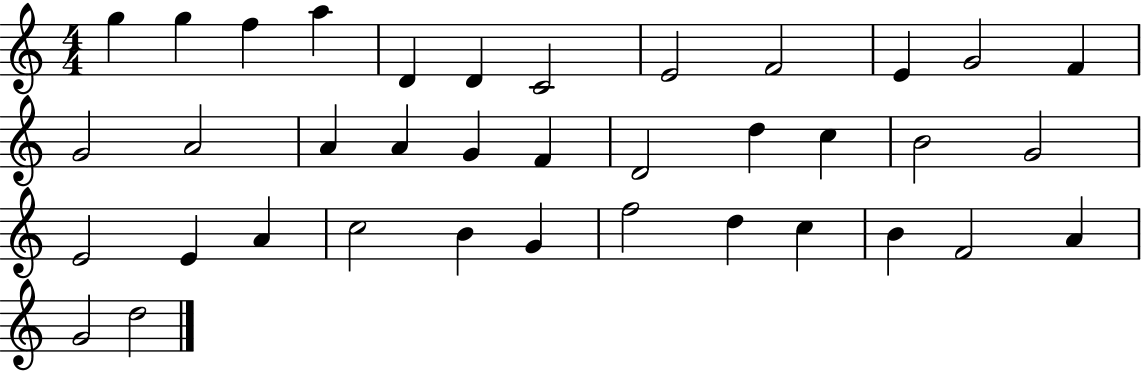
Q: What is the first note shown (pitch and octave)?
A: G5